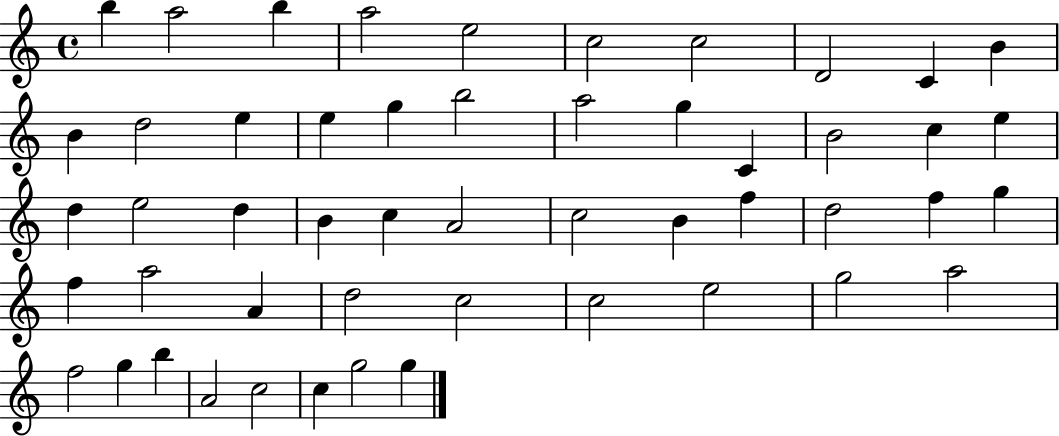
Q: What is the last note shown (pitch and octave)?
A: G5